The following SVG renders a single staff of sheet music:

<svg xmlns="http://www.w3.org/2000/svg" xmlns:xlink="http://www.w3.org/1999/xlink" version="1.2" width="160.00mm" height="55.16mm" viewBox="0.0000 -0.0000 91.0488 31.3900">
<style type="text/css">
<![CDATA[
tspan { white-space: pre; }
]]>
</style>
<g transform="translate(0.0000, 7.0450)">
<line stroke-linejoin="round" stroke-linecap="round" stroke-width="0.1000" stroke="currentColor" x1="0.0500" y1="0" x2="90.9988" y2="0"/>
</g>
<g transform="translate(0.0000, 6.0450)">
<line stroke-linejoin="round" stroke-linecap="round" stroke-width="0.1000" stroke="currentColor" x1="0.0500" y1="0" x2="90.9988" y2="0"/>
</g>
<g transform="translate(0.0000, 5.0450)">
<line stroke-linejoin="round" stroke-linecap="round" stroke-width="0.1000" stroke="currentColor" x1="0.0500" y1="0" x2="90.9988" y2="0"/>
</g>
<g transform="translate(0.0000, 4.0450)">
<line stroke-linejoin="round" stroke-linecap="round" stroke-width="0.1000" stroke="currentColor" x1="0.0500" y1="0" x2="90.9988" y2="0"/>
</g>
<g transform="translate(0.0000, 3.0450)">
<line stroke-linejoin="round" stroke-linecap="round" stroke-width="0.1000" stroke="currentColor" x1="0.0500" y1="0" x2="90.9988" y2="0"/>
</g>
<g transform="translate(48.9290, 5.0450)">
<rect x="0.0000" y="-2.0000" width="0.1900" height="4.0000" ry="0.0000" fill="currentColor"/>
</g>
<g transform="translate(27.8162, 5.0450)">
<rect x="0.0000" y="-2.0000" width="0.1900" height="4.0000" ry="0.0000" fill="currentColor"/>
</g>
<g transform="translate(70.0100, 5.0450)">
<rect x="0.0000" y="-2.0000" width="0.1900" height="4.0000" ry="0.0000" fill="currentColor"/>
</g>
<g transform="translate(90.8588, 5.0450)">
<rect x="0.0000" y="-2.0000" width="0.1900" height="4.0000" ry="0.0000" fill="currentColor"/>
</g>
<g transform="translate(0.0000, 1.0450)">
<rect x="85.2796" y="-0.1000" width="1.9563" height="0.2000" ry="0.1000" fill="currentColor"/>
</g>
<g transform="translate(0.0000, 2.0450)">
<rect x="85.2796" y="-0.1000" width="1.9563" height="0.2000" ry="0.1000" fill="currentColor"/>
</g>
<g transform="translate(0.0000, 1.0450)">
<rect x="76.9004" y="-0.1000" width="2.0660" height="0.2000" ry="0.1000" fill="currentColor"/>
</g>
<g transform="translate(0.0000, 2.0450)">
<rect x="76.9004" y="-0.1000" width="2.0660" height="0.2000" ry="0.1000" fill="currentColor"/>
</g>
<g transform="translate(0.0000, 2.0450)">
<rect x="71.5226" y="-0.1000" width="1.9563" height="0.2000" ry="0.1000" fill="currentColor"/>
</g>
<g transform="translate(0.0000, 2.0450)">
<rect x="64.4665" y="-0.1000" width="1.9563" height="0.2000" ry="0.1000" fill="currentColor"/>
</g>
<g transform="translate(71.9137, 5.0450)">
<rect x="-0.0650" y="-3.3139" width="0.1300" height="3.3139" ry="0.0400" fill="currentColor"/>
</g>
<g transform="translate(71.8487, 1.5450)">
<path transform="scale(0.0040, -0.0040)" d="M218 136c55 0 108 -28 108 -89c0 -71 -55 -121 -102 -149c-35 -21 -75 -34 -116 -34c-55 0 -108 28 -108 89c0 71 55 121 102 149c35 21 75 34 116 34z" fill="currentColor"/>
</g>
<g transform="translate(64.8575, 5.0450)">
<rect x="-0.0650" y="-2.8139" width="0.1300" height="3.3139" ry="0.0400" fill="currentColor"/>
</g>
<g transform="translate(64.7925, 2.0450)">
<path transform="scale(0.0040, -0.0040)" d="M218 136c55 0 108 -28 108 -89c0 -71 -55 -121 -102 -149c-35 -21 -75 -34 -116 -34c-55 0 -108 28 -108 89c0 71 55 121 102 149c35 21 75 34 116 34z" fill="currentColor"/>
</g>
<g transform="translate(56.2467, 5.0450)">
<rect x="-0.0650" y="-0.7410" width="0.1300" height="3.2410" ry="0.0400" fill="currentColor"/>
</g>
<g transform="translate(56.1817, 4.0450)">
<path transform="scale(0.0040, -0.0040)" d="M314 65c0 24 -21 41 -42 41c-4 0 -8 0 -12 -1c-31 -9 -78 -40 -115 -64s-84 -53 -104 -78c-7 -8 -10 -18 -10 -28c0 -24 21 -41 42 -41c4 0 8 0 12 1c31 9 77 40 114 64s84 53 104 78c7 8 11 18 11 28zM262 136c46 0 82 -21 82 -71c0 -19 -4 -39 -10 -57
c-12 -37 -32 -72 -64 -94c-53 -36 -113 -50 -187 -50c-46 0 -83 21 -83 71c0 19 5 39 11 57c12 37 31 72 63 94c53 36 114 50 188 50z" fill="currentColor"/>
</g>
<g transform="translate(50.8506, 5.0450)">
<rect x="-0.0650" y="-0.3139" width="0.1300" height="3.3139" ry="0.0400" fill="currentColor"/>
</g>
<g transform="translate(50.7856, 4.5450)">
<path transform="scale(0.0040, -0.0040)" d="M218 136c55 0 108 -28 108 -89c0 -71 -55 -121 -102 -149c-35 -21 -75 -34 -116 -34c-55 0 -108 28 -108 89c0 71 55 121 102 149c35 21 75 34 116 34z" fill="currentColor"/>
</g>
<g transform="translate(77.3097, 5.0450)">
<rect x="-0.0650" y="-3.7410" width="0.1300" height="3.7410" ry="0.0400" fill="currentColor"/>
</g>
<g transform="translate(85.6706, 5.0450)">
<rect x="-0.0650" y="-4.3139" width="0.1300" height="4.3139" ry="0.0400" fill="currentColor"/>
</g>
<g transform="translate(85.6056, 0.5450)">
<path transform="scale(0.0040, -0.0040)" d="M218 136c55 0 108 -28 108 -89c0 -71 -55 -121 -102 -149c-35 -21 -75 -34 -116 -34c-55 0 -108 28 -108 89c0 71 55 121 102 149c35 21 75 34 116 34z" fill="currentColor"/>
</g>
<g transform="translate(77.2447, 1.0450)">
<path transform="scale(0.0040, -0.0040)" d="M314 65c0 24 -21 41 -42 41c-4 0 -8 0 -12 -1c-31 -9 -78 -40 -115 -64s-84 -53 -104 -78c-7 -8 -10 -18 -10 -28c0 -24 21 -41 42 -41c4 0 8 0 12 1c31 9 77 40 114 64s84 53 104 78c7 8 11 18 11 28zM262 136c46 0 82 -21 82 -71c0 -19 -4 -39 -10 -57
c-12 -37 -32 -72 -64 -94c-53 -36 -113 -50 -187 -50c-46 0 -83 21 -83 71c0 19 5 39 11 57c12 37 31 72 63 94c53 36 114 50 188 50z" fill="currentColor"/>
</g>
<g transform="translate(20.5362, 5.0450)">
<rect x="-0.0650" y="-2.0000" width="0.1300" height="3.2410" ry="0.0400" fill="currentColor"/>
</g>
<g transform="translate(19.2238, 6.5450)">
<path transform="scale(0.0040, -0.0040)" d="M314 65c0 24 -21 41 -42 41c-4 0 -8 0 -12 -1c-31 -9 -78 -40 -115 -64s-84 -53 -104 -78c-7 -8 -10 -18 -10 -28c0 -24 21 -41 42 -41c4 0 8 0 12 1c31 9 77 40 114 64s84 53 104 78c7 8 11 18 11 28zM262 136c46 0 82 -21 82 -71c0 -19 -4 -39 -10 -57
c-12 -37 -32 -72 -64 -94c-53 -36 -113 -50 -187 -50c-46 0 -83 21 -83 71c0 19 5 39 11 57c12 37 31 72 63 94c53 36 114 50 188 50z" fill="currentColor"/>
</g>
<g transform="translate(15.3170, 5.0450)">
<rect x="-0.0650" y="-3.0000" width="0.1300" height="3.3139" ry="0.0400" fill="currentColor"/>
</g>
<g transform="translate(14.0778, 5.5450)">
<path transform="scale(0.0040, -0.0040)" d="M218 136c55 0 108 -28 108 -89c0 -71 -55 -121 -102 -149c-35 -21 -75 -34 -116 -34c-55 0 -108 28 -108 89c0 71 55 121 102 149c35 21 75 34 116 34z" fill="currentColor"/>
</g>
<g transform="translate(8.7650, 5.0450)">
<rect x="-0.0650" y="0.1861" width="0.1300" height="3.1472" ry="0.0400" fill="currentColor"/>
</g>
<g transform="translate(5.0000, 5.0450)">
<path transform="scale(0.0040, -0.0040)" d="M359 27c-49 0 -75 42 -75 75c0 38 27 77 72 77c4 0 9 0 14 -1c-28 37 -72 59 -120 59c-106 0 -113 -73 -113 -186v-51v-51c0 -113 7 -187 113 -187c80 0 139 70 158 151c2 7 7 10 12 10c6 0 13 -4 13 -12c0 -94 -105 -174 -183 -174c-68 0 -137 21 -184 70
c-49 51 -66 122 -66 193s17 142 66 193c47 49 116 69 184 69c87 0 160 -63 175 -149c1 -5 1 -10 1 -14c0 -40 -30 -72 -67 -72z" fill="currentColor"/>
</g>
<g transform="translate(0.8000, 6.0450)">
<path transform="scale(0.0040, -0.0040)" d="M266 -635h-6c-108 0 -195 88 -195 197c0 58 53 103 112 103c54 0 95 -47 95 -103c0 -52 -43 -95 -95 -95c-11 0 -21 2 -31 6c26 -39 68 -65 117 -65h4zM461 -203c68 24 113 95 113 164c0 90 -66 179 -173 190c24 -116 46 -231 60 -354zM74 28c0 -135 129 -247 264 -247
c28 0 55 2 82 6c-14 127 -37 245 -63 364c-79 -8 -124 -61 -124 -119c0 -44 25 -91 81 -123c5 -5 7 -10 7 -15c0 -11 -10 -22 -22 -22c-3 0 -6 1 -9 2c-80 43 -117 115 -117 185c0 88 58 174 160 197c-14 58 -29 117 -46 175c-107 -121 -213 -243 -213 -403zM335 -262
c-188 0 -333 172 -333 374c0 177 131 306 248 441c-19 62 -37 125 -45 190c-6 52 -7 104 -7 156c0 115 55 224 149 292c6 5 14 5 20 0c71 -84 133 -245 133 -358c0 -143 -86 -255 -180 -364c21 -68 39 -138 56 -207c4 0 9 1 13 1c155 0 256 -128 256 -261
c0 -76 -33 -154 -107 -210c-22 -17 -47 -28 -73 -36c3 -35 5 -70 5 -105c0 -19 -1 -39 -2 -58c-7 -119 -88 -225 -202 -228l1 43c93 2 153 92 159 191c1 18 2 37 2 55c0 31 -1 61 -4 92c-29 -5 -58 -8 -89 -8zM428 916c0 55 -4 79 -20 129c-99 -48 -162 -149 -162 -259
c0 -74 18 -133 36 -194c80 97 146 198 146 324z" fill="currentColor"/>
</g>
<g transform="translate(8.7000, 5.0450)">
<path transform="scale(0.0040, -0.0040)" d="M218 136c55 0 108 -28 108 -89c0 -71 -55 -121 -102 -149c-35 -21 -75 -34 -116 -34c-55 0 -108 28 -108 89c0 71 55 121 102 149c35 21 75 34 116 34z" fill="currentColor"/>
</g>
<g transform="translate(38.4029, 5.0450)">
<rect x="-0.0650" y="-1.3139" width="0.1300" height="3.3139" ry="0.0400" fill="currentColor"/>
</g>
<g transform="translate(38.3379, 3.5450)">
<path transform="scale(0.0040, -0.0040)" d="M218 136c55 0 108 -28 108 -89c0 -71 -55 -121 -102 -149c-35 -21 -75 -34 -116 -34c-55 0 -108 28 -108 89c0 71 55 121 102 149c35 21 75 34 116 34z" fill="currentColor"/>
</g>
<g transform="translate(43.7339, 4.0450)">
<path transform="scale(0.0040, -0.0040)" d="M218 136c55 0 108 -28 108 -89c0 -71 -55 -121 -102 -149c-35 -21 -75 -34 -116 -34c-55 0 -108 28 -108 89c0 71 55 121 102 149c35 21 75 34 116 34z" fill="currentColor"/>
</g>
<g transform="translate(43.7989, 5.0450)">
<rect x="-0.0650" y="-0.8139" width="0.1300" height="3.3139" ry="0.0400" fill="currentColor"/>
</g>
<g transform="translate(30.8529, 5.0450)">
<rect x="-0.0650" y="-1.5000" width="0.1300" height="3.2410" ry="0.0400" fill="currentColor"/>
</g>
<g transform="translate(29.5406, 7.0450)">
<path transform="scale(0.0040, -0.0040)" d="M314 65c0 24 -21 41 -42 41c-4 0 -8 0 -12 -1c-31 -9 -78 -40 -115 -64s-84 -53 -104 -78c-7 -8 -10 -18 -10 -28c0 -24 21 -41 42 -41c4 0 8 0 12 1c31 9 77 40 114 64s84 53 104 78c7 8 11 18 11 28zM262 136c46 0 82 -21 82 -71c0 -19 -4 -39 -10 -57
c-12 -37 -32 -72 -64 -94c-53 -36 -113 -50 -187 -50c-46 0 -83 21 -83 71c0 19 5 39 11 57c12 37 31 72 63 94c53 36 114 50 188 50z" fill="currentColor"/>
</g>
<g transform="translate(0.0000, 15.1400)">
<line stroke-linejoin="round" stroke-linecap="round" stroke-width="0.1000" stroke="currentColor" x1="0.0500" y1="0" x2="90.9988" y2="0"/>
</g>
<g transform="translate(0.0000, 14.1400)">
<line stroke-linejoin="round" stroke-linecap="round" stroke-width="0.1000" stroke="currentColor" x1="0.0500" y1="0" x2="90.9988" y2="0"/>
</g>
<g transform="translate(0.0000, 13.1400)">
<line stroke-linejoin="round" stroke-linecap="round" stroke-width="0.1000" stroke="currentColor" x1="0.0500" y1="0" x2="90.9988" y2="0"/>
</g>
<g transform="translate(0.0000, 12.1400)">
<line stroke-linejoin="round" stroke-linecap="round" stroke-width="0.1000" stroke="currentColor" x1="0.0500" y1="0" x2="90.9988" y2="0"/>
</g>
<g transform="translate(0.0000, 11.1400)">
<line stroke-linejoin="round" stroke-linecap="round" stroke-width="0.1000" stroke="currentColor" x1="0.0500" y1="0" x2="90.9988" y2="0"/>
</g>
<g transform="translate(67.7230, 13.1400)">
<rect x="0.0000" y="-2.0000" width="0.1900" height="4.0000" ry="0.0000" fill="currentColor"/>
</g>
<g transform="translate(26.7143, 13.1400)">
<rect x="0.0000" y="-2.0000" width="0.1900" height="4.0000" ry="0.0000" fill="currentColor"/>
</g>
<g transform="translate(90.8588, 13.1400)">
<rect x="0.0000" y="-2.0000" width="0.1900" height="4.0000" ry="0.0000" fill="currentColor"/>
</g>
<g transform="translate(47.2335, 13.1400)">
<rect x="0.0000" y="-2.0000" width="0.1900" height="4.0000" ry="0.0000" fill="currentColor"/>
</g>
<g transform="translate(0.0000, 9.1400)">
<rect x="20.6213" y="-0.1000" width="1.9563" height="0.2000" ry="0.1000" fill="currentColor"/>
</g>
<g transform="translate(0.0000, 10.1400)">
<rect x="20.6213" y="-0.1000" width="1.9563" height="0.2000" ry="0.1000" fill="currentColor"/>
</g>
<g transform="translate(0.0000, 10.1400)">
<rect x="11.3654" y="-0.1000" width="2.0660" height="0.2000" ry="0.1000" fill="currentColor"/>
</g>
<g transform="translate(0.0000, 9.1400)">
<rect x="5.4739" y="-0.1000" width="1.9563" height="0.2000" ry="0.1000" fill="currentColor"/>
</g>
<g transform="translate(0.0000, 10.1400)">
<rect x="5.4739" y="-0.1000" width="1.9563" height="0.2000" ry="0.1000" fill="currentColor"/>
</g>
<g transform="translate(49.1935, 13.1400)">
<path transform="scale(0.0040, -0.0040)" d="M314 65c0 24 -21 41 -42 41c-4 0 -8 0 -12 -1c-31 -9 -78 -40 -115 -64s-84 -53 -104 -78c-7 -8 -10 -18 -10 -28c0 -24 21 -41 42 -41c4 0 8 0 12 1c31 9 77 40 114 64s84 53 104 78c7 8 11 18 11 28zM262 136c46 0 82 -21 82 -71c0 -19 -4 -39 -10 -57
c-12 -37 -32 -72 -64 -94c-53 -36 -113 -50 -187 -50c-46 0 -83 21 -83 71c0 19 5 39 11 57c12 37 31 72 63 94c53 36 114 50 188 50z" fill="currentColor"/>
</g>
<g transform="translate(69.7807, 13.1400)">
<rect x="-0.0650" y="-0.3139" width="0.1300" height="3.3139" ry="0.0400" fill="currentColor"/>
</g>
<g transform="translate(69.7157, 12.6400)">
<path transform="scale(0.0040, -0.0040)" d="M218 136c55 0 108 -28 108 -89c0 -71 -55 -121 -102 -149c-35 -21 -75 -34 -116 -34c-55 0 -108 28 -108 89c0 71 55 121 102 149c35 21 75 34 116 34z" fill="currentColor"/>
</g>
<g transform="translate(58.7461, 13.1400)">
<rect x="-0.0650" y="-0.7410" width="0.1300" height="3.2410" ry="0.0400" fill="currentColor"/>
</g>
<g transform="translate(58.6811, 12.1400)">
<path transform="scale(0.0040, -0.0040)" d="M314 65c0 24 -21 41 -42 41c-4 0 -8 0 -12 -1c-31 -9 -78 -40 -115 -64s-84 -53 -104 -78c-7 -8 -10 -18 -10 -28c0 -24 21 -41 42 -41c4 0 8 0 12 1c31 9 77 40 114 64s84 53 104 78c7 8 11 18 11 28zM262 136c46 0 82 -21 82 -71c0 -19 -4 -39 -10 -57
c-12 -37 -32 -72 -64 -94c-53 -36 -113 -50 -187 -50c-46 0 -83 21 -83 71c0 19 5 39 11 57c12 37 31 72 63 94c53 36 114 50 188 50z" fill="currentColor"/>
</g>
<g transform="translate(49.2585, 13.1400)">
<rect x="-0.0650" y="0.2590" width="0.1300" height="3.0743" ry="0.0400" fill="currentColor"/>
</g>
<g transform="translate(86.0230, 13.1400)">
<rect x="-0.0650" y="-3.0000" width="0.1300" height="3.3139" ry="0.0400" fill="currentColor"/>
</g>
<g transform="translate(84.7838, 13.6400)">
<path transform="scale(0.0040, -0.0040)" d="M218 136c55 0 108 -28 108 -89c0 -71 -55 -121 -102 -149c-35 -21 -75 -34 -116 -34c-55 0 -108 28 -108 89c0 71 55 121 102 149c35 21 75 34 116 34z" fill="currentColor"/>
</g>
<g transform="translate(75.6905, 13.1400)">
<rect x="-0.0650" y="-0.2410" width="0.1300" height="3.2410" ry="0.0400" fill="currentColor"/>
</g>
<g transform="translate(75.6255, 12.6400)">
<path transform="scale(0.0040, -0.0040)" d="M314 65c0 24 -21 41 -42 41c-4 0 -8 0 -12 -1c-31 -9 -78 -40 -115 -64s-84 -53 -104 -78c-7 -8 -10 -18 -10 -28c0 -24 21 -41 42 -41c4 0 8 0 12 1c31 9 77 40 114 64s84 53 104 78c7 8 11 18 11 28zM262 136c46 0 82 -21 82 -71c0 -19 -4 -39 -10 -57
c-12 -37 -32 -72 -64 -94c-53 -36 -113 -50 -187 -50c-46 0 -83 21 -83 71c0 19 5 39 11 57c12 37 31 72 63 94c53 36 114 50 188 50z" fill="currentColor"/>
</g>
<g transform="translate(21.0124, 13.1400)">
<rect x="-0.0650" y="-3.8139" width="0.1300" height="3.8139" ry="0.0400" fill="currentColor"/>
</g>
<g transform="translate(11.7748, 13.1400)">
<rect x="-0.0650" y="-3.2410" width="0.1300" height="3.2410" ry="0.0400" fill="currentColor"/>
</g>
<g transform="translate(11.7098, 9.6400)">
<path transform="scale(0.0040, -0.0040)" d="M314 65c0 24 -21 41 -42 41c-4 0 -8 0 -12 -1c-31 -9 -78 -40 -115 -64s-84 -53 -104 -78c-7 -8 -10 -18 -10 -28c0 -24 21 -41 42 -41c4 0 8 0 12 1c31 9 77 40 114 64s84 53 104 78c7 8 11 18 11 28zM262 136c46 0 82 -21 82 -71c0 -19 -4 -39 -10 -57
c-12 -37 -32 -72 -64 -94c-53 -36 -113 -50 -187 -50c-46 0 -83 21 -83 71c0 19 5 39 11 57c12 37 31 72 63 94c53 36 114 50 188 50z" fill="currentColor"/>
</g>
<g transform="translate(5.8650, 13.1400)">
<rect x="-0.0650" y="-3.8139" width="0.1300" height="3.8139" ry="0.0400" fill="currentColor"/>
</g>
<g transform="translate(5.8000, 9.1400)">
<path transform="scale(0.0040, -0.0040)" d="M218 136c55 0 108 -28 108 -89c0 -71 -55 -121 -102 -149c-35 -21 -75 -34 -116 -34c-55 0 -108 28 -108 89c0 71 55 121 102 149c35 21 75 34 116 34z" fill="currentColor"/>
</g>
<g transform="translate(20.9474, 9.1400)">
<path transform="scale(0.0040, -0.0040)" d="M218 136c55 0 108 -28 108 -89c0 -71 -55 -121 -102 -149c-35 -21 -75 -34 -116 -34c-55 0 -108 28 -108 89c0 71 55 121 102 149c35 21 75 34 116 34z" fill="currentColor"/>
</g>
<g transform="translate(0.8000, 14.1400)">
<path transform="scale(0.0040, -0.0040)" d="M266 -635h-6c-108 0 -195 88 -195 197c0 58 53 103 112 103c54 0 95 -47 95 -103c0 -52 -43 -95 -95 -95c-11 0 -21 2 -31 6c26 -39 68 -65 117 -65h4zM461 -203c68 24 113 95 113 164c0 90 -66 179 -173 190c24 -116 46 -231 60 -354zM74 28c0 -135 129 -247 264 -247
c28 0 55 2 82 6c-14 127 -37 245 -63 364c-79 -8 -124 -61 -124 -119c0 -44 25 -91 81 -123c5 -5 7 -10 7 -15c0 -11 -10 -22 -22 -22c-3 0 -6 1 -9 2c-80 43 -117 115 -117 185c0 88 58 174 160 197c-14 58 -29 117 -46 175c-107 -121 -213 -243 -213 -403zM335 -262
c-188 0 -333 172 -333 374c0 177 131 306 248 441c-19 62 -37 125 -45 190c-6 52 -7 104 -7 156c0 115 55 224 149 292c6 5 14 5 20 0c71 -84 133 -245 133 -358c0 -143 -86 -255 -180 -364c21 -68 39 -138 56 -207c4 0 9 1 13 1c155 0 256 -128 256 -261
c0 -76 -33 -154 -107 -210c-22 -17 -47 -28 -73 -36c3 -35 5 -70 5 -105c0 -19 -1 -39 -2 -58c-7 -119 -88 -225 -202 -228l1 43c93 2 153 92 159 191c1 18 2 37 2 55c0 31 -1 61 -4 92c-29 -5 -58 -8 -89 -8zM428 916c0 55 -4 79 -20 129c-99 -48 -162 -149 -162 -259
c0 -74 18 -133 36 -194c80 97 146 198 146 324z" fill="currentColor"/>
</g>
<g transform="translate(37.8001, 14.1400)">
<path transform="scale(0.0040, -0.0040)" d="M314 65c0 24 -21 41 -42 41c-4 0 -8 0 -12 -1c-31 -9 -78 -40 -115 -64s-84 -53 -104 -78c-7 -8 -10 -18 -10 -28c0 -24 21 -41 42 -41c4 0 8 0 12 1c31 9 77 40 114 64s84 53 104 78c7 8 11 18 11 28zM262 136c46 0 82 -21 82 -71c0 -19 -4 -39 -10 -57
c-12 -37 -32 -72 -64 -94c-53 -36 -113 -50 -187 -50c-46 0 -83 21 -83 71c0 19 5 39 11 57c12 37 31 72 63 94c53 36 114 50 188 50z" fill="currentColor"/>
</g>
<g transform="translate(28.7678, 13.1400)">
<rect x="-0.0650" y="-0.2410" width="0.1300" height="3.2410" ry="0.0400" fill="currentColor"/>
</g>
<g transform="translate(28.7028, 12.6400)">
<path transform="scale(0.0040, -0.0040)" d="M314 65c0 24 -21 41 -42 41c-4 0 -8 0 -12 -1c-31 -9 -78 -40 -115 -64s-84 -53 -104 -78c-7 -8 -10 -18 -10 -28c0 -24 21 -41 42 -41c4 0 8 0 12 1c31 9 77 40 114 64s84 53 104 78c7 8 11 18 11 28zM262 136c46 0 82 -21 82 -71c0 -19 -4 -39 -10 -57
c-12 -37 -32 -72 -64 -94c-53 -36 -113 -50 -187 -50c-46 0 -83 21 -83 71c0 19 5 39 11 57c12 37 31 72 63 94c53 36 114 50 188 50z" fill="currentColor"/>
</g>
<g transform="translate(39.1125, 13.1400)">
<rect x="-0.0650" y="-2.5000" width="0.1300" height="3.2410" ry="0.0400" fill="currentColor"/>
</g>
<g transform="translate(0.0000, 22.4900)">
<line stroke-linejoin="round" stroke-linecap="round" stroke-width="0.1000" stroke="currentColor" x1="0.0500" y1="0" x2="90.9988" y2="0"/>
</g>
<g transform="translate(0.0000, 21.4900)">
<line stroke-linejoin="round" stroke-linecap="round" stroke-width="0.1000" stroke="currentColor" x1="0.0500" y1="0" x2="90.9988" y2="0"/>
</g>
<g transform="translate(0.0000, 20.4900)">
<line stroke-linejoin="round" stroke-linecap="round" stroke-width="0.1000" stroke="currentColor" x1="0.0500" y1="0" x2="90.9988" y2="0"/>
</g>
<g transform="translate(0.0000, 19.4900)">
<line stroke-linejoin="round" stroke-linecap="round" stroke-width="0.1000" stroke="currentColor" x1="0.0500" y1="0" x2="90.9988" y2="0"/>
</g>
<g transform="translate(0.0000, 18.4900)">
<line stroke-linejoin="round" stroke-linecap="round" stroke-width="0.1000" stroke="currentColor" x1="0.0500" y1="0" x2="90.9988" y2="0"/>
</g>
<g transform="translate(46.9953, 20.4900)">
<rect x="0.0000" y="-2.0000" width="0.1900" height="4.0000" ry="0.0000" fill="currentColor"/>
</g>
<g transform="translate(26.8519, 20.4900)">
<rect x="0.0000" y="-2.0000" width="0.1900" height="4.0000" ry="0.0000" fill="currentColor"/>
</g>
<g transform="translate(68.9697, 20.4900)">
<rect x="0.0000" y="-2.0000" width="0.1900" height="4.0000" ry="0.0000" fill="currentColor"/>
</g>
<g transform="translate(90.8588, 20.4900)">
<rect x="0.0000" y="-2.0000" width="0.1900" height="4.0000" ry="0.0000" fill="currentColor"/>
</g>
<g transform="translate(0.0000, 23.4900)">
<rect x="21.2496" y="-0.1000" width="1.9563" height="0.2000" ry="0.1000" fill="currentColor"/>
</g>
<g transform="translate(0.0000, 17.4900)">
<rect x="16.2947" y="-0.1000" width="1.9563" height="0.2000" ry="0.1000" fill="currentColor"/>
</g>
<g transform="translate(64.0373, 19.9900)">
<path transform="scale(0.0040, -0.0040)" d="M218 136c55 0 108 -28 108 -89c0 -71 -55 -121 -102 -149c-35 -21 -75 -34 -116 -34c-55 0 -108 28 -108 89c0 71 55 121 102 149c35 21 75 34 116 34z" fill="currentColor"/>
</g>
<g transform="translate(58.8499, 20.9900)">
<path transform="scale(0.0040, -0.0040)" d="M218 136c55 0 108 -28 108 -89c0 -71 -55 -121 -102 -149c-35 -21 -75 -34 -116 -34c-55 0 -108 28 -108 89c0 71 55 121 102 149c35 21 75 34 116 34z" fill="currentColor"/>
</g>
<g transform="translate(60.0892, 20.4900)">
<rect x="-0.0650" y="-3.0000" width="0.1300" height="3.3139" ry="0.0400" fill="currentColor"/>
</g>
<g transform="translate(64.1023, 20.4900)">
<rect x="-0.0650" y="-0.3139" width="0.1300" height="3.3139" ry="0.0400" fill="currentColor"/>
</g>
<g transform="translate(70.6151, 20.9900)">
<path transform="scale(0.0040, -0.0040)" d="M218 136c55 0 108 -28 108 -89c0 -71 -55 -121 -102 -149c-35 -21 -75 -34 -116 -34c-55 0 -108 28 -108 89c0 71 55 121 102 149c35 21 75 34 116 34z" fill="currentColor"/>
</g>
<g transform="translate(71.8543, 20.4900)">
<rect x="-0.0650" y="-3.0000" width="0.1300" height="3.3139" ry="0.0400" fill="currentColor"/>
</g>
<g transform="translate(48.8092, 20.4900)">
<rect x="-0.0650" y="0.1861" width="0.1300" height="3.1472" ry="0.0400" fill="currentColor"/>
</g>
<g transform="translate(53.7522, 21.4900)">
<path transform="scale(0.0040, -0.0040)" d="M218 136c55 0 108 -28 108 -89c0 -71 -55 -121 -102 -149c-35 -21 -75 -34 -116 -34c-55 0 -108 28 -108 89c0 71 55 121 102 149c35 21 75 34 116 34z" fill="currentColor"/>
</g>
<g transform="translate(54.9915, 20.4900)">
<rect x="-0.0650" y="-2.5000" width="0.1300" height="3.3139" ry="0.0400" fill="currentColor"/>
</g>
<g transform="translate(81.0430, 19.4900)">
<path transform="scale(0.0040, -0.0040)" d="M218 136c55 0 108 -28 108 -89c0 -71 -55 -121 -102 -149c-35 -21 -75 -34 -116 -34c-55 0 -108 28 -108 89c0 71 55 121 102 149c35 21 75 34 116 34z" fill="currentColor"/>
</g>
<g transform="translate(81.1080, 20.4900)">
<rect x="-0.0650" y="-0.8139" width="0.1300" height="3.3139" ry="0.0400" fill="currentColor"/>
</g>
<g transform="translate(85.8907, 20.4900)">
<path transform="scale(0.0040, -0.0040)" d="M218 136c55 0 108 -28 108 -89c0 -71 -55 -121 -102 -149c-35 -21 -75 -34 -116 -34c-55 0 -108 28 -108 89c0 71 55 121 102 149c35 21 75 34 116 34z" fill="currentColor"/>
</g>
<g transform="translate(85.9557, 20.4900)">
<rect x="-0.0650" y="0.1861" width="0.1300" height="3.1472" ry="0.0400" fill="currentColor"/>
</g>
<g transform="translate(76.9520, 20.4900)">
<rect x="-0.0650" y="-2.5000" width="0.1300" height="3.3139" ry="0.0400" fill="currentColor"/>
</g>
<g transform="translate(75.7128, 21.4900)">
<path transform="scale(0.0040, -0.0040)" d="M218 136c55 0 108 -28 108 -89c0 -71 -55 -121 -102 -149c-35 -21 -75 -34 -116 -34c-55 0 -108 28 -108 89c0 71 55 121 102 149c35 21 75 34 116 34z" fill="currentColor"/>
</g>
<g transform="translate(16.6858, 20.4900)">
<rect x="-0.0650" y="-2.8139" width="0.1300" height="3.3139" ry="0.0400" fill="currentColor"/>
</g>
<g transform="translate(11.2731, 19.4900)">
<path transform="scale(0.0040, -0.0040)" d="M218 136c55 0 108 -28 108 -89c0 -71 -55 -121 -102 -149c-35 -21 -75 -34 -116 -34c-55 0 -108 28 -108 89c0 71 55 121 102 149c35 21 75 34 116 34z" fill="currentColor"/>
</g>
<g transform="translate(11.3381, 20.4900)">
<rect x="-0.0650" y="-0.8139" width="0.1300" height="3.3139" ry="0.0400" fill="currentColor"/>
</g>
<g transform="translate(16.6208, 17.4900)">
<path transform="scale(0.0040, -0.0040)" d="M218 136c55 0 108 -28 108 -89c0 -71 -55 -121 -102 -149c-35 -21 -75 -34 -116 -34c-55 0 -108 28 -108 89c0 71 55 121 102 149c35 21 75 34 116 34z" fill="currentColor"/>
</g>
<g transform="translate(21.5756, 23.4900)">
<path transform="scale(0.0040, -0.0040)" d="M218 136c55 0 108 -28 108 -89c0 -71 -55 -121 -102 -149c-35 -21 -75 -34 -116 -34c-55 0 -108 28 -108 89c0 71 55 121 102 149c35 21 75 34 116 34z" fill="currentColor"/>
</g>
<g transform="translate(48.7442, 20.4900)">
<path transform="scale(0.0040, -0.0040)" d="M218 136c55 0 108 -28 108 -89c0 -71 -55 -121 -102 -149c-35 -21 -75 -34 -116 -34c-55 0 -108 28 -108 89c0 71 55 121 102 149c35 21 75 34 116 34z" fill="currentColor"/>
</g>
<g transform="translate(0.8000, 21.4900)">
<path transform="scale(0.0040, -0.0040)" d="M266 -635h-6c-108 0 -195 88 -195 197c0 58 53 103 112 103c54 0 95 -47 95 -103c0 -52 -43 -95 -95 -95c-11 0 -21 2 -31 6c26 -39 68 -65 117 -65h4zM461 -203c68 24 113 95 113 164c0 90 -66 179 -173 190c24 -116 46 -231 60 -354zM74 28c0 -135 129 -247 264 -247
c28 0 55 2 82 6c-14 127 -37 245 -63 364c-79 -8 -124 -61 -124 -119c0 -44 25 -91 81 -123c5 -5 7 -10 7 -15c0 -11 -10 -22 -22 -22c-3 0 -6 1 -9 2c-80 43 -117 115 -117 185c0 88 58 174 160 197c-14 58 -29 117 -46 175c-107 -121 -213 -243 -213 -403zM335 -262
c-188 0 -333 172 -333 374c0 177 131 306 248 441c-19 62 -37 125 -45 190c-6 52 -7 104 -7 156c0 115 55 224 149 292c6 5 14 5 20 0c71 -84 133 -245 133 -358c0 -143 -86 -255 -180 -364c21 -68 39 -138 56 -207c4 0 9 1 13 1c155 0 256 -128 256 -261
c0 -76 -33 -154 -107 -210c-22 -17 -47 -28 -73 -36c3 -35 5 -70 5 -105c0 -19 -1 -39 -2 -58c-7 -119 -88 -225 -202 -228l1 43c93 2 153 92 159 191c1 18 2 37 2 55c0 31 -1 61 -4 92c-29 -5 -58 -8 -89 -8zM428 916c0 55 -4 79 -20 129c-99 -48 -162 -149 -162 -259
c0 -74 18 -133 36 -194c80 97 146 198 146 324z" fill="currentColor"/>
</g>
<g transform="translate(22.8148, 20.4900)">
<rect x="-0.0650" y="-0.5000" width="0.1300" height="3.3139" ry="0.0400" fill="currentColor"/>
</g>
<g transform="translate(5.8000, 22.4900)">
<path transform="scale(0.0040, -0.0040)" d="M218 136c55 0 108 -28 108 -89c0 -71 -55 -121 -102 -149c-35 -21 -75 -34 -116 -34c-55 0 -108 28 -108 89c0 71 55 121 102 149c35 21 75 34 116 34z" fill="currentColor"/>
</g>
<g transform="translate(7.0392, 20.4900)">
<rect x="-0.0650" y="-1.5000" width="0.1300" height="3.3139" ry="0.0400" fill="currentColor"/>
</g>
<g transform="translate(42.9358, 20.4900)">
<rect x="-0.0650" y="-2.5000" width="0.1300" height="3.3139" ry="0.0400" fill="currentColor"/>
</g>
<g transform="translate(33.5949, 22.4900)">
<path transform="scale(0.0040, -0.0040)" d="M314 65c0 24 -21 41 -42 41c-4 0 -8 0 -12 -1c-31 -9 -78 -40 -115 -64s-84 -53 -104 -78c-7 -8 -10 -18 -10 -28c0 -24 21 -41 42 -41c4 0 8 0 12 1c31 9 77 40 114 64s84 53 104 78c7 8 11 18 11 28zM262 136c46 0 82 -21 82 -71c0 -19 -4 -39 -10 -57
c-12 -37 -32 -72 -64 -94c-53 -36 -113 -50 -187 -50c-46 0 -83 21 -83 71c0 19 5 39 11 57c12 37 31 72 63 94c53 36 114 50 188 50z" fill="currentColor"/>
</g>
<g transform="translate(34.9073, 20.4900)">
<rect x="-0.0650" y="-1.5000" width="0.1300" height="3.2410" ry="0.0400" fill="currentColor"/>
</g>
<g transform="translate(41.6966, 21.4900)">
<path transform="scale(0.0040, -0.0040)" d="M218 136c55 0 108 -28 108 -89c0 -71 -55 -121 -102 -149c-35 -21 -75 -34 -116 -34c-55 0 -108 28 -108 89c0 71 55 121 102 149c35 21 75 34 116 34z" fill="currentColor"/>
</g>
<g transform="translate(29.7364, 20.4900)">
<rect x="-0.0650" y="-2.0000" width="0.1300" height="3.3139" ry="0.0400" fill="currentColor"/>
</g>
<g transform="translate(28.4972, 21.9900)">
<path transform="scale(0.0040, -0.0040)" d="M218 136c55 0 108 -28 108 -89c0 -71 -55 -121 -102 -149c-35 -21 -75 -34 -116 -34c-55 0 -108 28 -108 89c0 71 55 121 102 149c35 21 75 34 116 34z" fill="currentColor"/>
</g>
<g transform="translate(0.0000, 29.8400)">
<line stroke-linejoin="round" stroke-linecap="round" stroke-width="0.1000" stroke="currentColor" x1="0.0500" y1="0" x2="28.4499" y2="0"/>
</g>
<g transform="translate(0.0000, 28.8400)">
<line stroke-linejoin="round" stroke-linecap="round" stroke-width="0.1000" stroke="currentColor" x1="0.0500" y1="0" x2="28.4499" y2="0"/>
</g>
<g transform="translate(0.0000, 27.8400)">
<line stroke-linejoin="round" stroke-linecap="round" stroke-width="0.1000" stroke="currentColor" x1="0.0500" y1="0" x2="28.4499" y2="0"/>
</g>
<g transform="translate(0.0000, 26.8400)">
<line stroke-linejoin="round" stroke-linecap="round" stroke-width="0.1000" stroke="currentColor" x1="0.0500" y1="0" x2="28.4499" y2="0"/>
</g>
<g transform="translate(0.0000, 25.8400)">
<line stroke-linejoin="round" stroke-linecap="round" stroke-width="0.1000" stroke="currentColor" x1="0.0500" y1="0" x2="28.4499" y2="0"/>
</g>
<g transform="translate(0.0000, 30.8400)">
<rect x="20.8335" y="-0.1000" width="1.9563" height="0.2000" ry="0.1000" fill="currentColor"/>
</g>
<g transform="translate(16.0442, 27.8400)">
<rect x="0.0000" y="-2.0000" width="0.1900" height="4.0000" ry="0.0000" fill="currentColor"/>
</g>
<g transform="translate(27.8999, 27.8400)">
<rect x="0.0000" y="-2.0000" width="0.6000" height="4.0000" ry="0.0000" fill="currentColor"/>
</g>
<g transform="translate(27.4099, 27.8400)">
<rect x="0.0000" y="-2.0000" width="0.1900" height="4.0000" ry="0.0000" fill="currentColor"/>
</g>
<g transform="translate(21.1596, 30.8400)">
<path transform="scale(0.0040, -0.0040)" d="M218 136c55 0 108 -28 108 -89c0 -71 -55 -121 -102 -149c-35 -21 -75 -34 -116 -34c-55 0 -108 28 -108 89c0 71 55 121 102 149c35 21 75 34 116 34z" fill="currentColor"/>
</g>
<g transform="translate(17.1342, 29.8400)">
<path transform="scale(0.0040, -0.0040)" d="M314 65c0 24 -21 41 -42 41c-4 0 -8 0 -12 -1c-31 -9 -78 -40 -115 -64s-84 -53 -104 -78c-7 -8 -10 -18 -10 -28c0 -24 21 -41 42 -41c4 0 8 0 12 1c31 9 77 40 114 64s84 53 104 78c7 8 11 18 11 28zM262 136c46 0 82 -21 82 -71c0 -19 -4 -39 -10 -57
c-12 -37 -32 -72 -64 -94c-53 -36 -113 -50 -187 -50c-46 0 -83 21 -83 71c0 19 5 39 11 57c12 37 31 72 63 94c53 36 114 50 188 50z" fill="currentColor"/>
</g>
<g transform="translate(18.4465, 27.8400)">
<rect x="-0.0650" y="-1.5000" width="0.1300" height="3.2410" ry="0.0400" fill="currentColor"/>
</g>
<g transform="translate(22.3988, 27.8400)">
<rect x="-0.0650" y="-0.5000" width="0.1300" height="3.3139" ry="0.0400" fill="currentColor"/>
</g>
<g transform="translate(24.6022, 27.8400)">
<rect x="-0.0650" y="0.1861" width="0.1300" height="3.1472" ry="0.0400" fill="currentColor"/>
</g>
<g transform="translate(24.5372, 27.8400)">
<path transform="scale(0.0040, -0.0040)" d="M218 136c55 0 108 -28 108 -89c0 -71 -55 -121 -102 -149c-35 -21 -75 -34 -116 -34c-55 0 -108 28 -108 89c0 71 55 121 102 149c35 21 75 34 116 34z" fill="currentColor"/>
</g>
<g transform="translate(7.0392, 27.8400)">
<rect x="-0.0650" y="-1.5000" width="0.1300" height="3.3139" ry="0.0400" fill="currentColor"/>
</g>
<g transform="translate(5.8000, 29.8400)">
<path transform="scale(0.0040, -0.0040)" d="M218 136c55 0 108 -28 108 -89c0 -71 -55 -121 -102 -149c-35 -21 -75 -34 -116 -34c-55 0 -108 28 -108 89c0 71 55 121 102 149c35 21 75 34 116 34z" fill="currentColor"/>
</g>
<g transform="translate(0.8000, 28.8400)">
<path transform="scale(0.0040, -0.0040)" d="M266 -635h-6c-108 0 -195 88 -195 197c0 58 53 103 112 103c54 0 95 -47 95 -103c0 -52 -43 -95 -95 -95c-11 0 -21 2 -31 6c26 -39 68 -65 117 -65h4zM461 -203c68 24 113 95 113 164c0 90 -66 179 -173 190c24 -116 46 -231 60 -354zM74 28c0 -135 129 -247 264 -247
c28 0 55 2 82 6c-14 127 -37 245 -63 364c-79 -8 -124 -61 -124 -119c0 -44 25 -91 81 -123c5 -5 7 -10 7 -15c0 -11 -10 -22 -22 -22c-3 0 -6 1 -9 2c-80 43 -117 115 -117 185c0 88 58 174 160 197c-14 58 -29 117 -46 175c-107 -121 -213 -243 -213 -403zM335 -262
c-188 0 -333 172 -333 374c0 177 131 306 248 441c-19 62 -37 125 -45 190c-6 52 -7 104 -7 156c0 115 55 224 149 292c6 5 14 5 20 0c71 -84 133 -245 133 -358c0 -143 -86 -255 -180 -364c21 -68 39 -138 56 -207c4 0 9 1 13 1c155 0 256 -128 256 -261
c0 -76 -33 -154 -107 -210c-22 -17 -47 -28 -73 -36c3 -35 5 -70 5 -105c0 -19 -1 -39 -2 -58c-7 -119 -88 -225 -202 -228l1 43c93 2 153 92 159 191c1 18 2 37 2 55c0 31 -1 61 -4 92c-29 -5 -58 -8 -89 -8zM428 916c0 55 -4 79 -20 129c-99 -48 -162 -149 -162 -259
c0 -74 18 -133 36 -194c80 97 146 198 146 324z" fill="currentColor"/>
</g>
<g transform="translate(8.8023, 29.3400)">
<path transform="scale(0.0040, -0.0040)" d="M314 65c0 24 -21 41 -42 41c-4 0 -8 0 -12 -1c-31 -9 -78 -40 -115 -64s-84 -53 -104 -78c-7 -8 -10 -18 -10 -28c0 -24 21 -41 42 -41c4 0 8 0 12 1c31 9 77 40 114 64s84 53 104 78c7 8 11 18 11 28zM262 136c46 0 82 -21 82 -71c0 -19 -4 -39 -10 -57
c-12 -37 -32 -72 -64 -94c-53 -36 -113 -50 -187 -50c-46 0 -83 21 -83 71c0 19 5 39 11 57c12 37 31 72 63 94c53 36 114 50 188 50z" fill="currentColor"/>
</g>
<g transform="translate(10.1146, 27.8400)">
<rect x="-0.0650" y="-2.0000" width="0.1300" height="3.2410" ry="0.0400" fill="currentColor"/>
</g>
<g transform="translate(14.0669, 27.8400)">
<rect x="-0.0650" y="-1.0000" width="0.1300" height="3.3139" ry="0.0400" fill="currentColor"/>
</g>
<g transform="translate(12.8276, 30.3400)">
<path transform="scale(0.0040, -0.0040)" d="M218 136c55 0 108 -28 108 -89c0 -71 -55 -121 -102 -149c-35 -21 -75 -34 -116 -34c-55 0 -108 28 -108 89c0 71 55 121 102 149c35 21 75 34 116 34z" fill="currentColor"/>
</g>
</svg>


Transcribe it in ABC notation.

X:1
T:
M:C
L:1/8
K:C
B2 A2 F4 | E4 e2 d2 | c2 d4 a2 | b2 c'4 d'2 |
c'2 b4 c'2 | c4 G4 | B4 d4 | c2 c4 A2 |
E2 d2 a2 C2 | F2 E4 G2 | B2 G2 A2 c2 | A2 G2 d2 B2 |
E2 F4 D2 | E4 C2 B2 |]